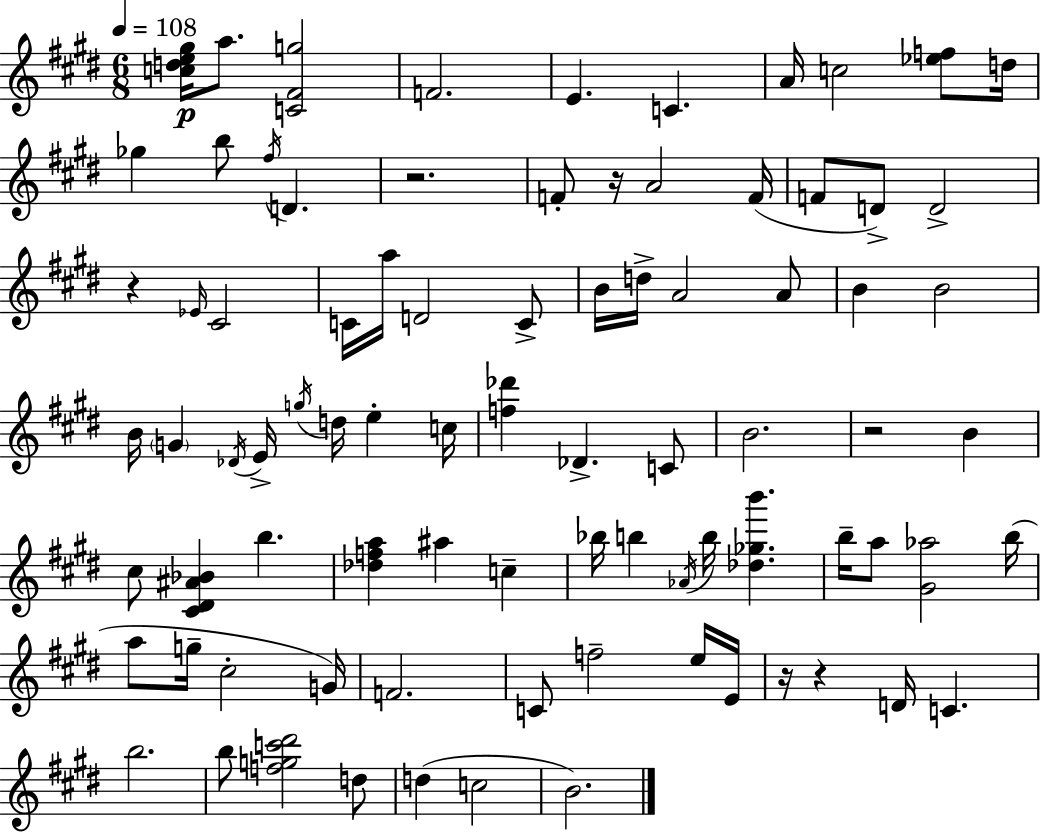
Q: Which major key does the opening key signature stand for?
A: E major